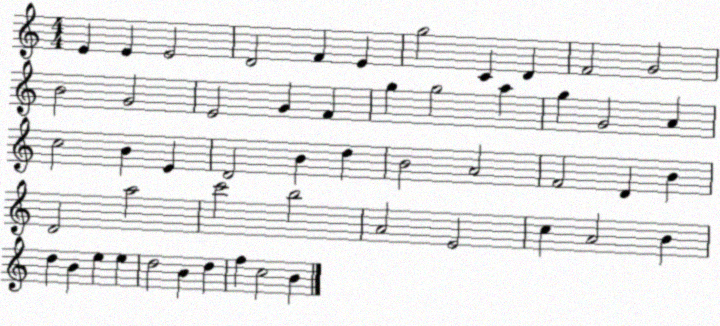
X:1
T:
M:4/4
L:1/8
K:C
E2 E2 E4 | D4 F2 E2 | g4 C2 D2 | F4 G4 |
B4 G4 | E4 G2 F2 | g2 g4 a2 | g2 G4 A2 |
c4 B2 E2 | D4 B2 d2 | B4 A4 | F4 D2 B2 |
D4 a4 | c'4 b4 | A4 E4 | c2 A4 B2 |
d2 B2 e2 e2 | d4 B2 d2 | f2 c4 B2 |]